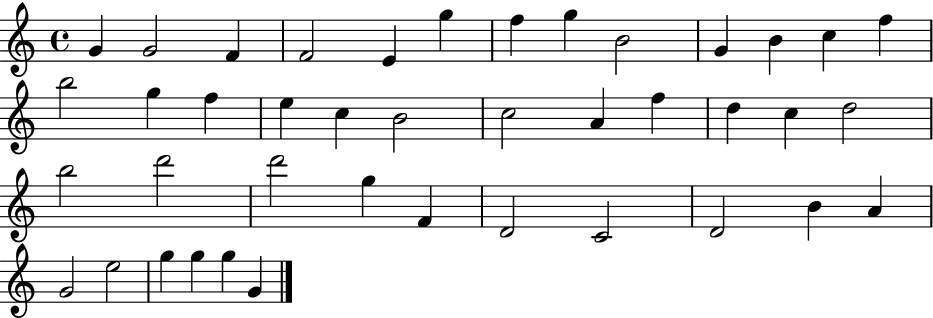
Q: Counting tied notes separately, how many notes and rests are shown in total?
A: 41